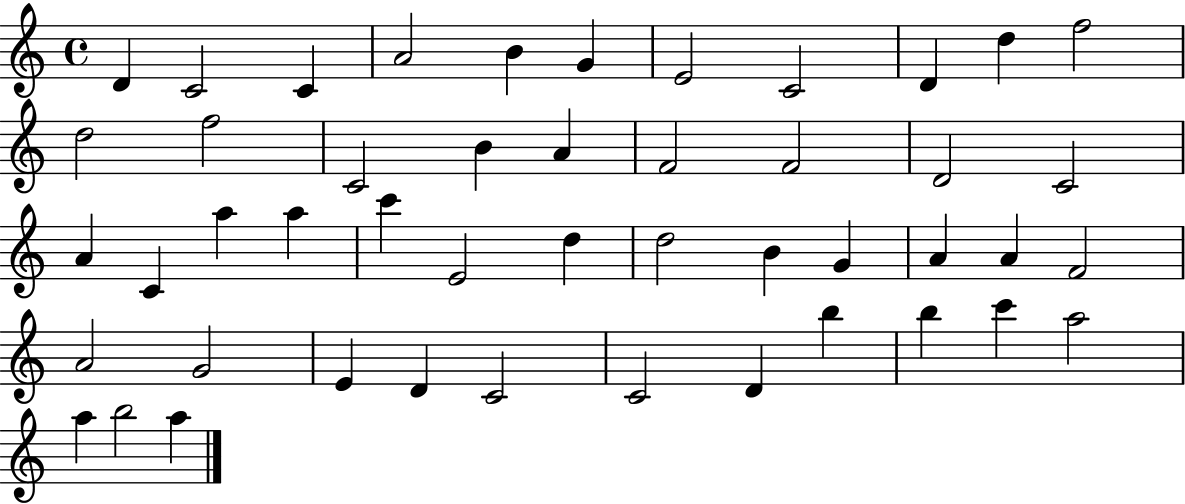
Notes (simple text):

D4/q C4/h C4/q A4/h B4/q G4/q E4/h C4/h D4/q D5/q F5/h D5/h F5/h C4/h B4/q A4/q F4/h F4/h D4/h C4/h A4/q C4/q A5/q A5/q C6/q E4/h D5/q D5/h B4/q G4/q A4/q A4/q F4/h A4/h G4/h E4/q D4/q C4/h C4/h D4/q B5/q B5/q C6/q A5/h A5/q B5/h A5/q